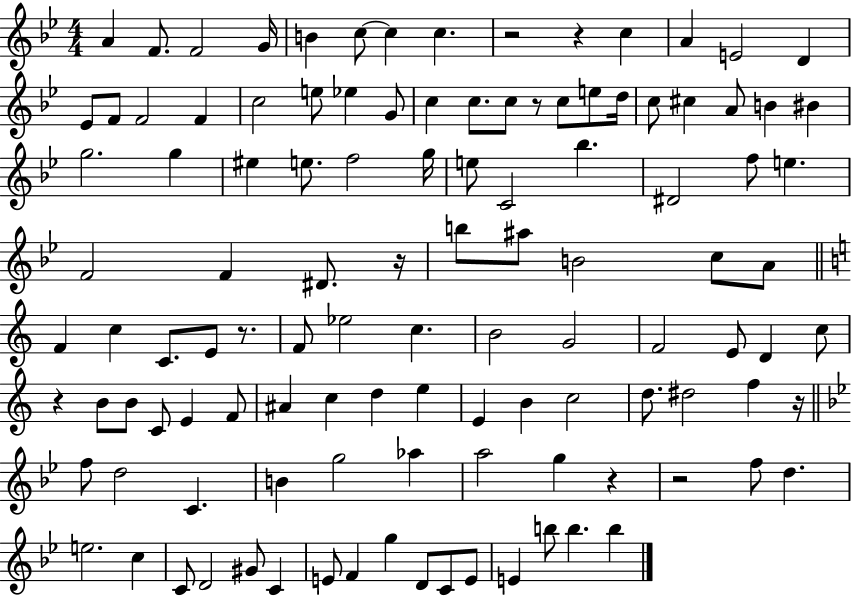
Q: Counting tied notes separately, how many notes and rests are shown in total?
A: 114